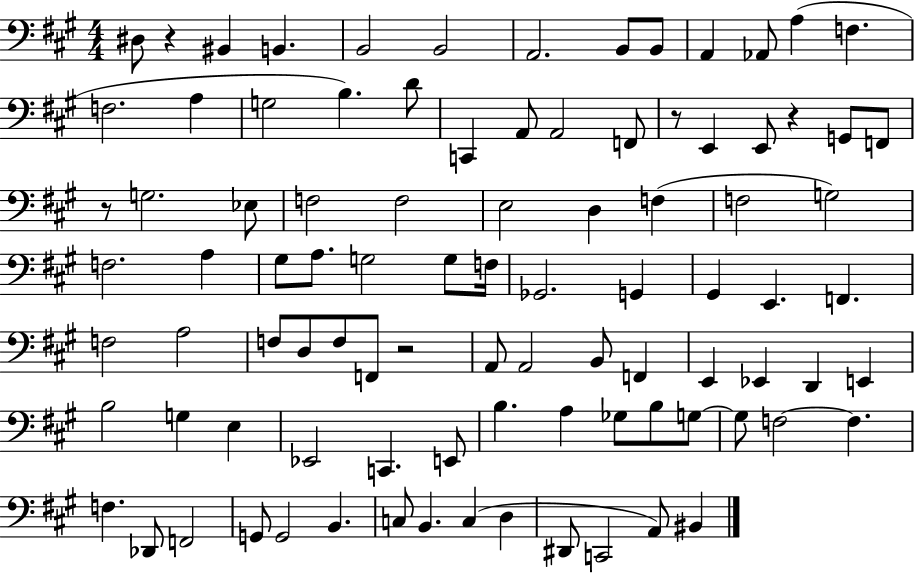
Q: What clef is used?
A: bass